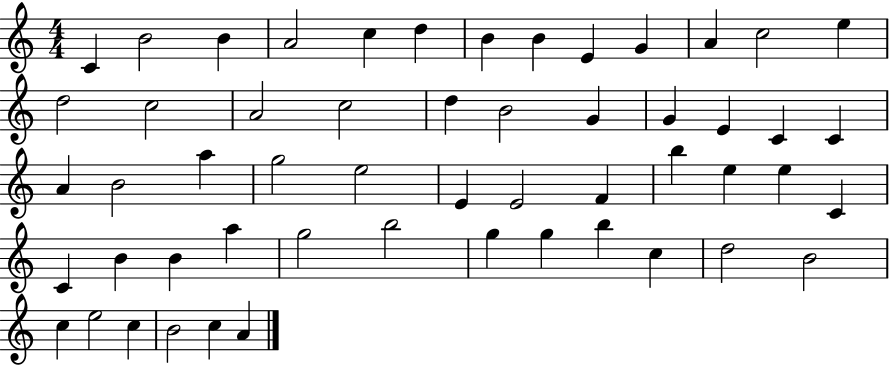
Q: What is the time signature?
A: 4/4